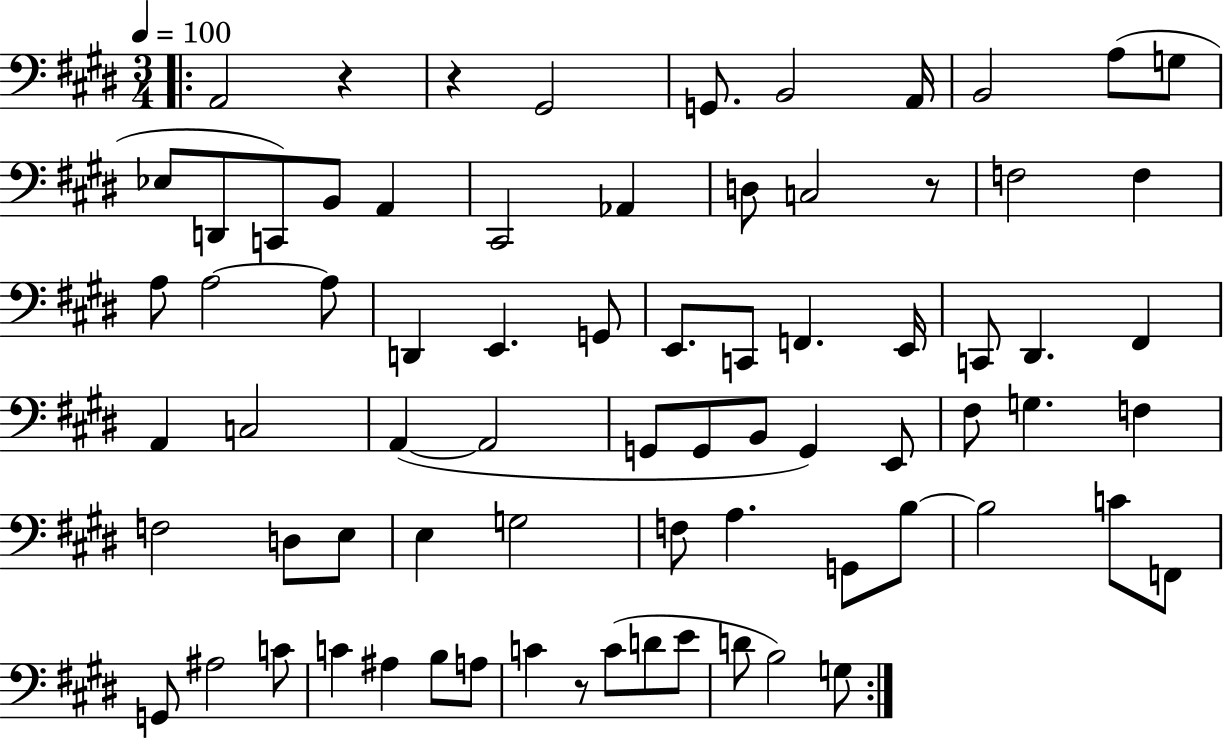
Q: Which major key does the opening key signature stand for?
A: E major